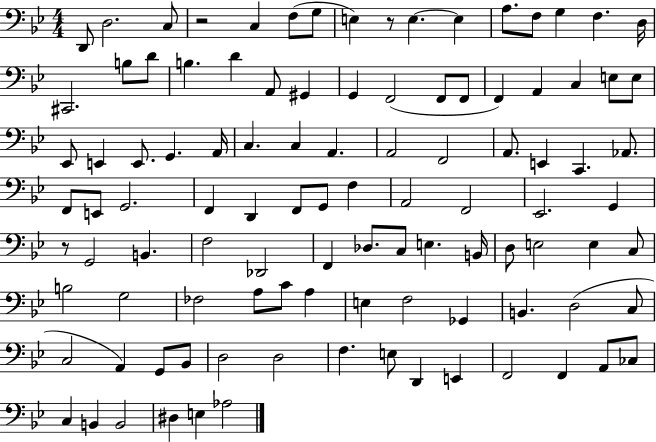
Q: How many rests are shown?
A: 3